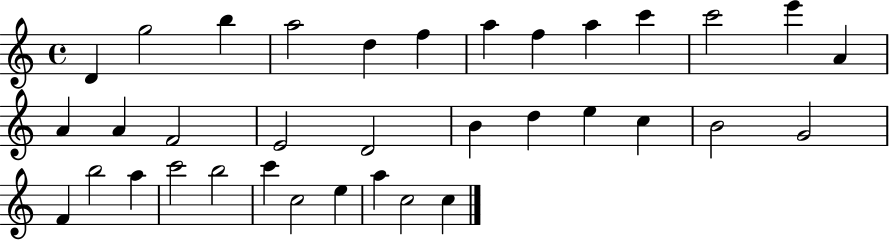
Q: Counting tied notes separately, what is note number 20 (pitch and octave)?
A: D5